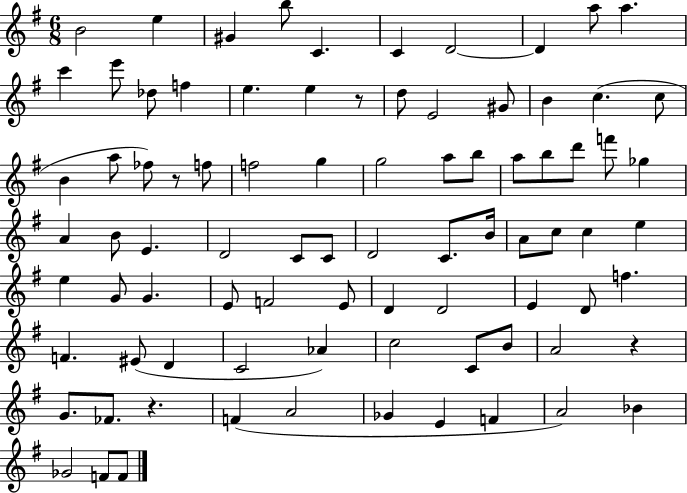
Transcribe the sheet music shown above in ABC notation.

X:1
T:
M:6/8
L:1/8
K:G
B4 e2 | ^G2 b C3 | C2 D4- | D2 a a3 |
c'2 e' _d =f2 | e3 e2 z | d E4 ^G | B2 (c3 c |
B2 a _f) z =f | =f4 g2 | g4 a b | a b d' =f' _g2 |
A2 B E3 | D4 C C | D4 C3/2 B/2 | A c c2 e2 |
e2 G G3 | E =F4 E | D2 D4 | E2 D =f3 |
=F3 (^E D2 | C4 _A2) | c4 C B | A4 z2 |
G3/2 _F3/2 z3 | (=F2 A4 | _G2 E2 =F2 | A4) _B2 |
_G4 =F =F |]